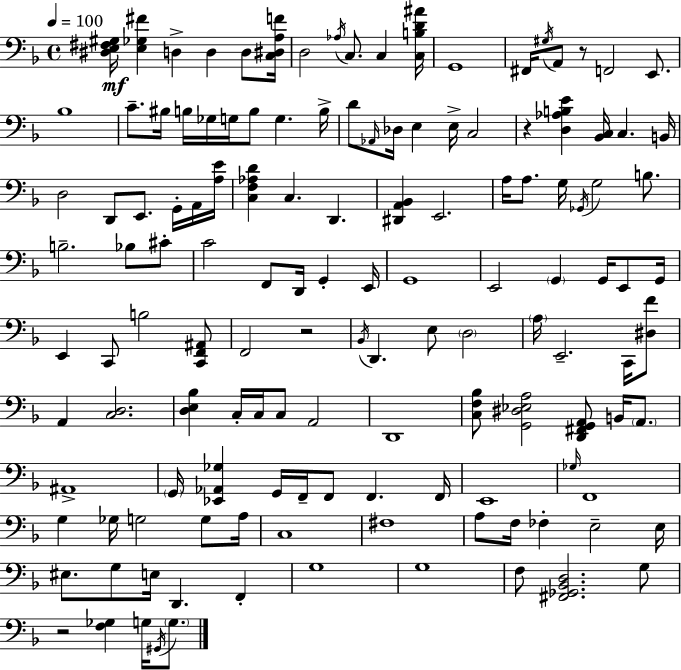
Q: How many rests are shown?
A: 4